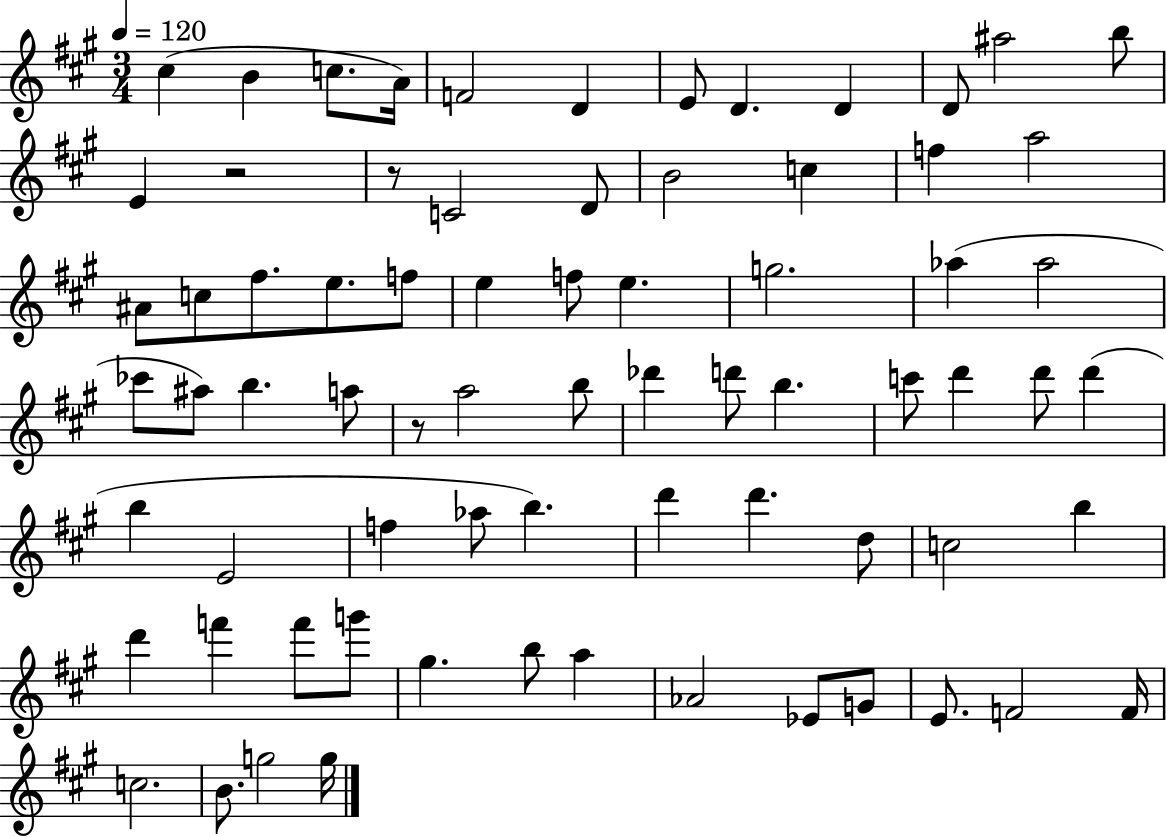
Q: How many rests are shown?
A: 3